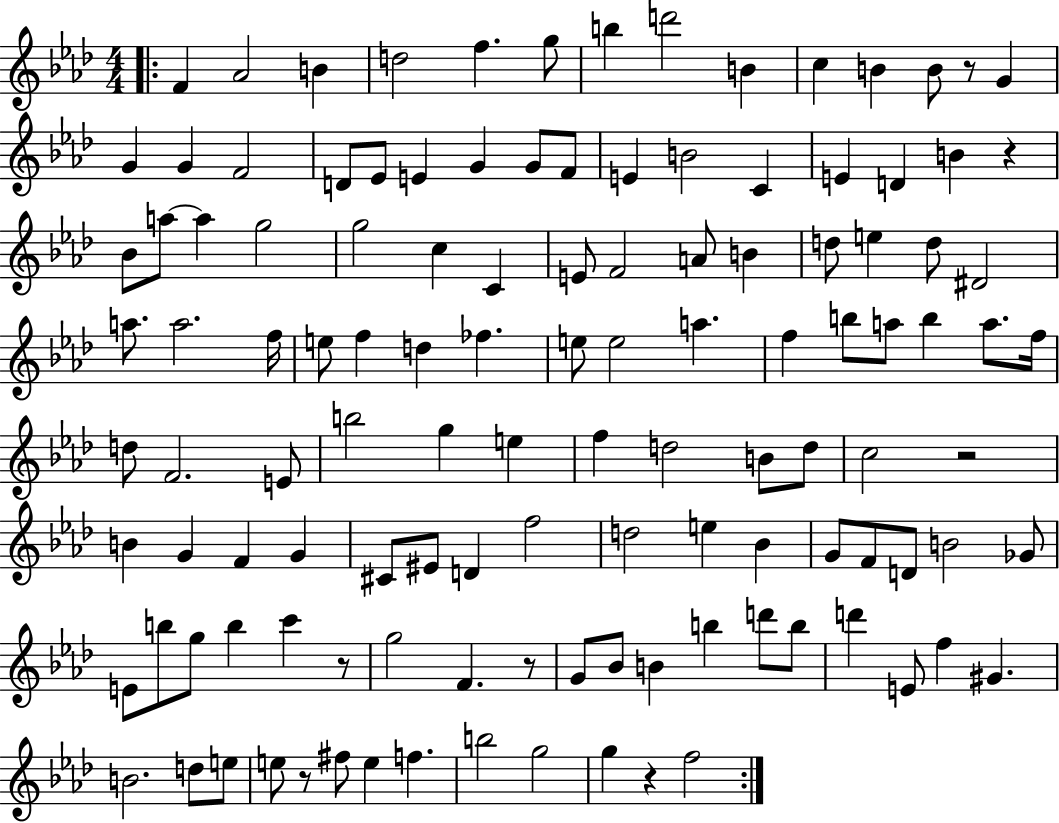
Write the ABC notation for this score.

X:1
T:
M:4/4
L:1/8
K:Ab
|: F2 A4 =B2 | =d4 f3 g | =b2 =d'4 =B2 | c2 =B2 =B z G2 |
G2 G2 F4 | =D E =E2 G2 G F | =E2 =B4 C2 | =E2 =D2 =B2 z2 |
B =a- =a2 g4 | g4 c2 C2 | =E F4 =A =B2 | =d =e2 =d ^D4 |
=a3/2 =a6 f/2 | =e f2 =d2 _f3 | =e =e4 =a3 | f2 =b =a =b2 =a3/2 f/2 |
=d F6 =E | =b4 g2 =e2 | f2 =d4 =B =d | c4 z4 |
=B2 G2 F2 G2 | ^C ^E =D2 f4 | =d4 =e2 B2 | G F =D =B4 _G |
=E =b g =b2 c'2 z | g4 F3 z | G B =B2 =b2 =d' =b | =d'2 =E f2 ^G3 |
=B6 =d =e | =e z ^f =e2 =f3 | =b4 g4 | g2 z2 f4 :|